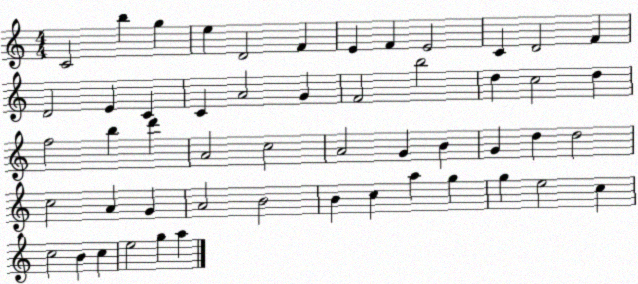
X:1
T:
M:4/4
L:1/8
K:C
C4 b2 g2 | e2 D4 F2 | E2 F2 E4 | C2 D4 F2 |
D4 E2 C2 | C2 A4 G2 | F4 b4 | d2 c4 d2 |
f4 b2 d'2 | A4 c4 | A4 G2 B2 | G2 d2 d4 |
c4 A2 G2 | A4 B4 | B2 c2 a2 g2 | g2 e4 c2 |
c4 B2 c2 | e4 g2 a2 |]